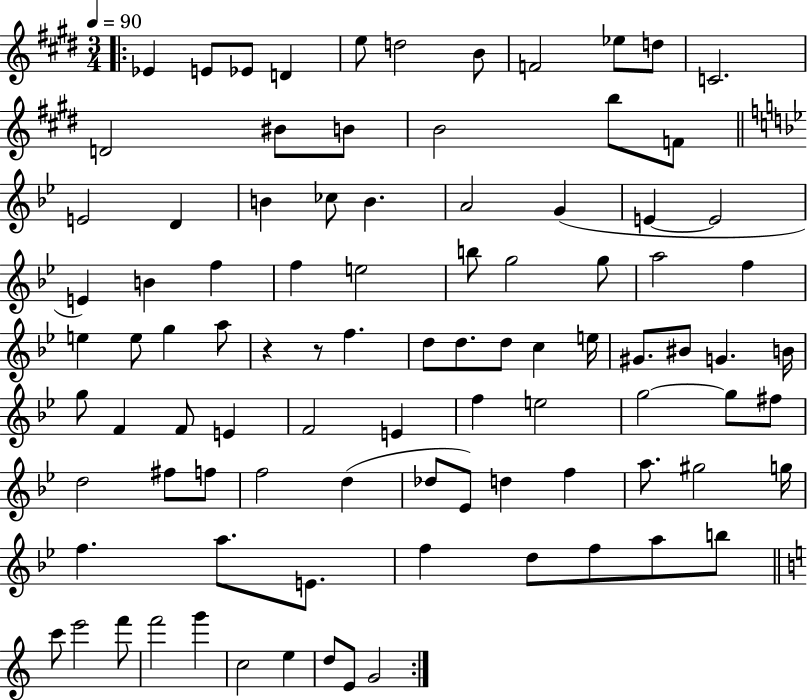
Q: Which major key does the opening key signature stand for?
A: E major